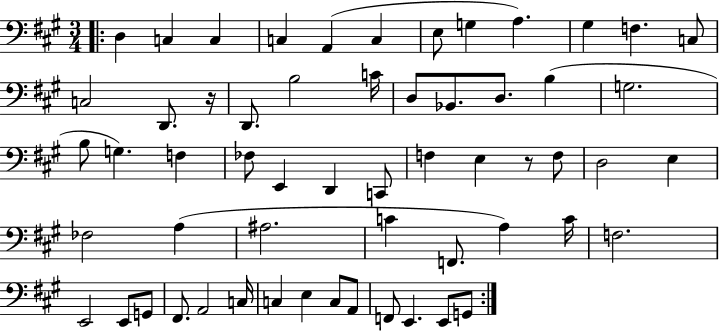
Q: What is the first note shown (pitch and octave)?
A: D3